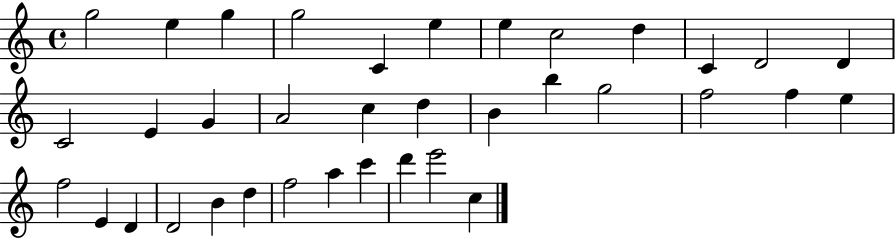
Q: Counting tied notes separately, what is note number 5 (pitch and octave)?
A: C4